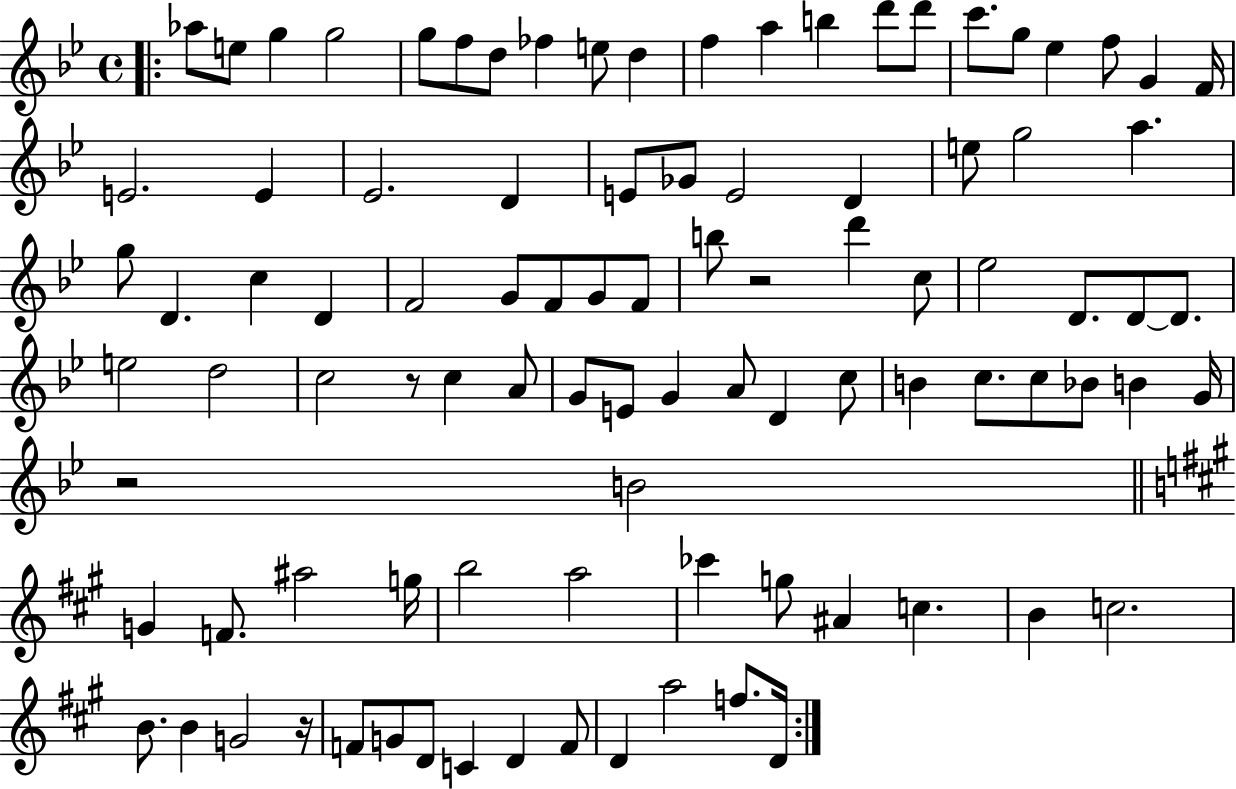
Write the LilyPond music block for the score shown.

{
  \clef treble
  \time 4/4
  \defaultTimeSignature
  \key bes \major
  \repeat volta 2 { \bar ".|:" aes''8 e''8 g''4 g''2 | g''8 f''8 d''8 fes''4 e''8 d''4 | f''4 a''4 b''4 d'''8 d'''8 | c'''8. g''8 ees''4 f''8 g'4 f'16 | \break e'2. e'4 | ees'2. d'4 | e'8 ges'8 e'2 d'4 | e''8 g''2 a''4. | \break g''8 d'4. c''4 d'4 | f'2 g'8 f'8 g'8 f'8 | b''8 r2 d'''4 c''8 | ees''2 d'8. d'8~ d'8. | \break e''2 d''2 | c''2 r8 c''4 a'8 | g'8 e'8 g'4 a'8 d'4 c''8 | b'4 c''8. c''8 bes'8 b'4 g'16 | \break r2 b'2 | \bar "||" \break \key a \major g'4 f'8. ais''2 g''16 | b''2 a''2 | ces'''4 g''8 ais'4 c''4. | b'4 c''2. | \break b'8. b'4 g'2 r16 | f'8 g'8 d'8 c'4 d'4 f'8 | d'4 a''2 f''8. d'16 | }
}